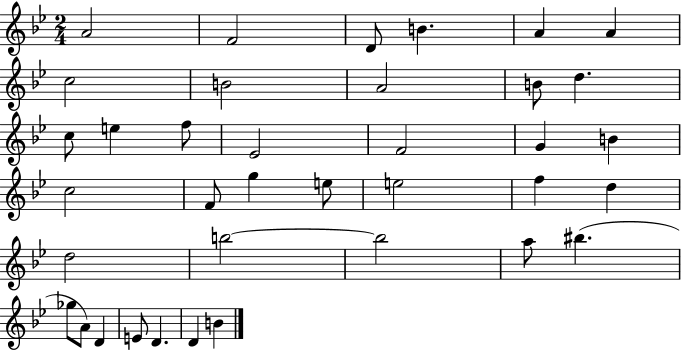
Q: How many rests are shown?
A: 0